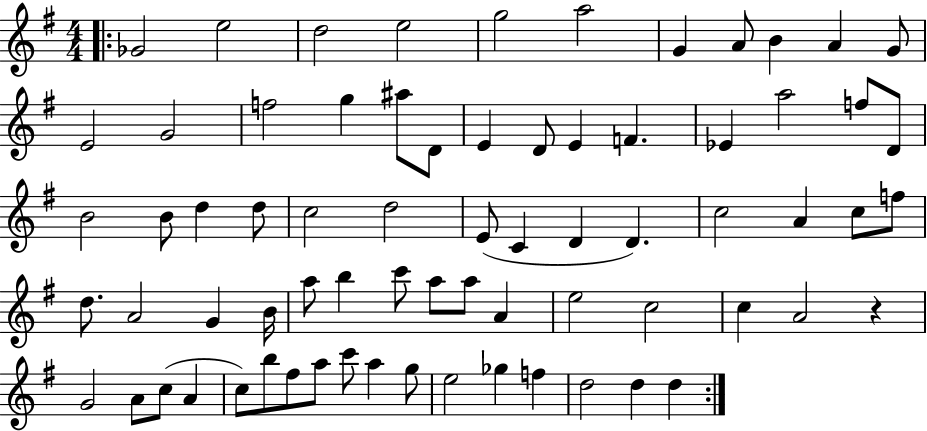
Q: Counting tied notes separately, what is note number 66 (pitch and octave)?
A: Gb5